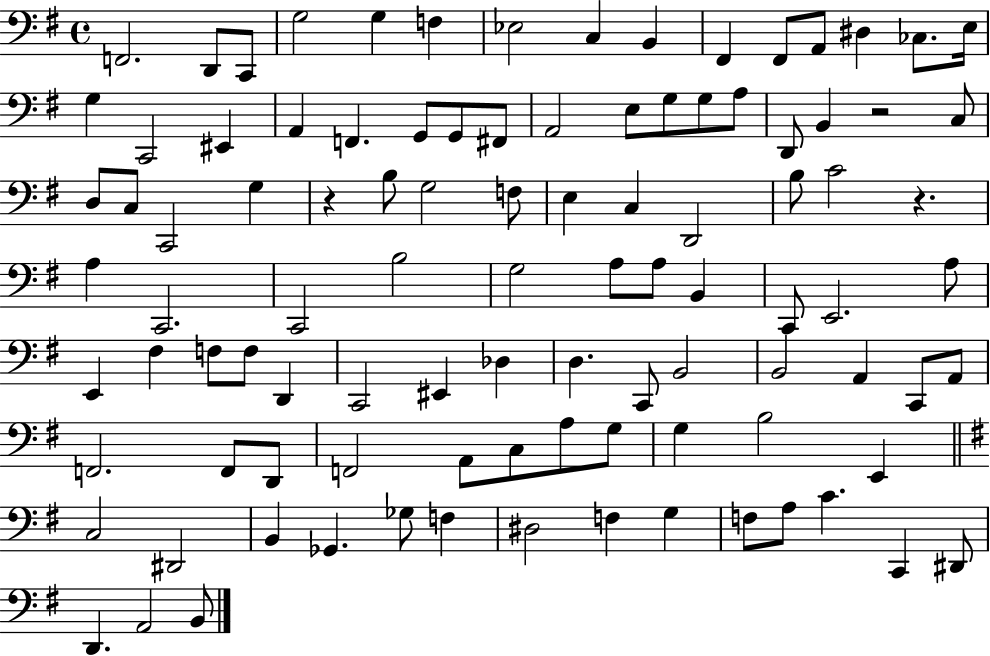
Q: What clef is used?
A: bass